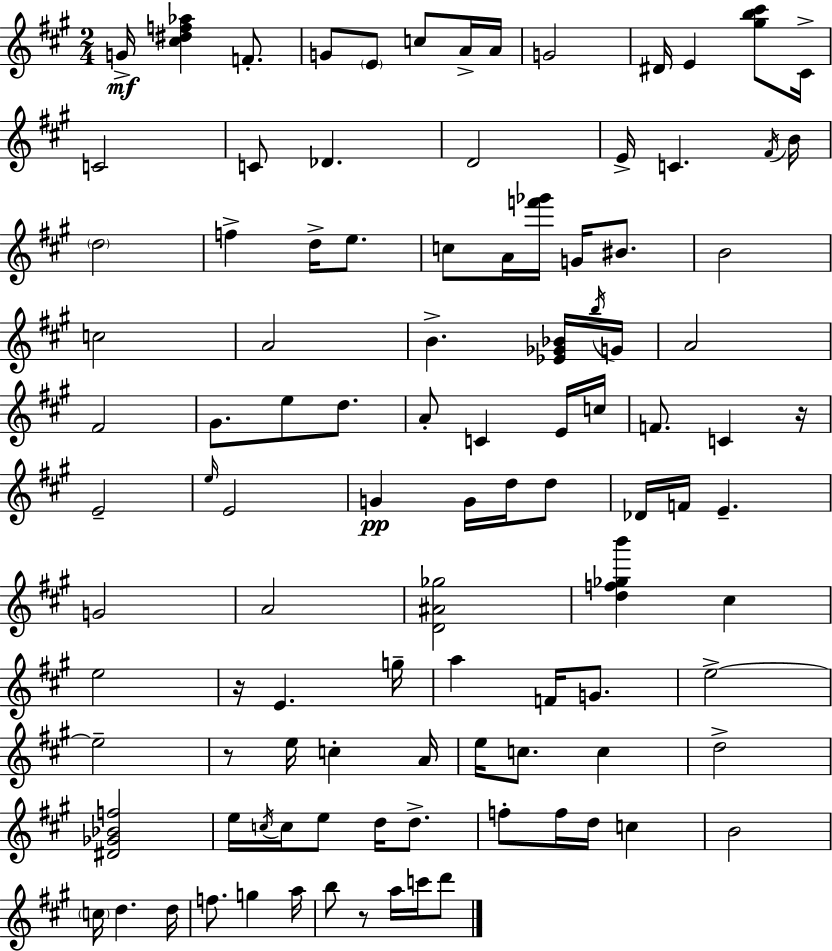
G4/s [C#5,D#5,F5,Ab5]/q F4/e. G4/e E4/e C5/e A4/s A4/s G4/h D#4/s E4/q [G#5,B5,C#6]/e C#4/s C4/h C4/e Db4/q. D4/h E4/s C4/q. {F#4/s} B4/s D5/h F5/q D5/s E5/e. C5/e A4/s [F6,Gb6]/s G4/s B#4/e. B4/h C5/h A4/h B4/q. [Eb4,Gb4,Bb4]/s {B5/s} G4/s A4/h F#4/h G#4/e. E5/e D5/e. A4/e C4/q E4/s C5/s F4/e. C4/q R/s E4/h {E5/s} E4/h G4/q G4/s D5/s D5/e Db4/s F4/s E4/q. G4/h A4/h [D4,A#4,Gb5]/h [D5,F5,Gb5,B6]/q C#5/q E5/h R/s E4/q. G5/s A5/q F4/s G4/e. E5/h E5/h R/e E5/s C5/q A4/s E5/s C5/e. C5/q D5/h [D#4,Gb4,Bb4,F5]/h E5/s {C5/s} C5/s E5/e D5/s D5/e. F5/e F5/s D5/s C5/q B4/h C5/s D5/q. D5/s F5/e. G5/q A5/s B5/e R/e A5/s C6/s D6/e